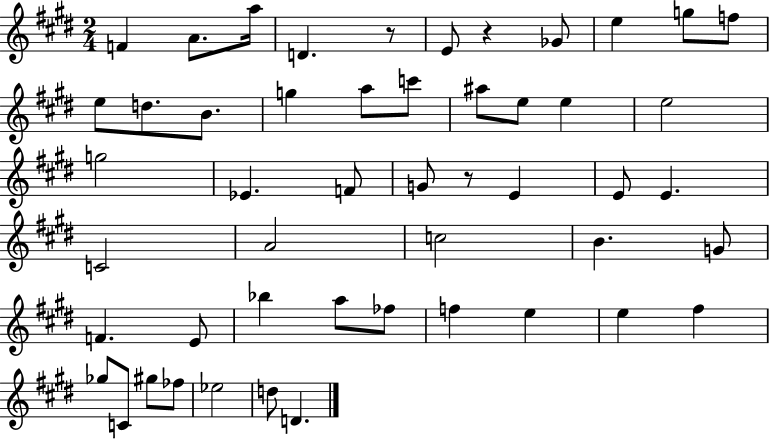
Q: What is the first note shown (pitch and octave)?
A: F4